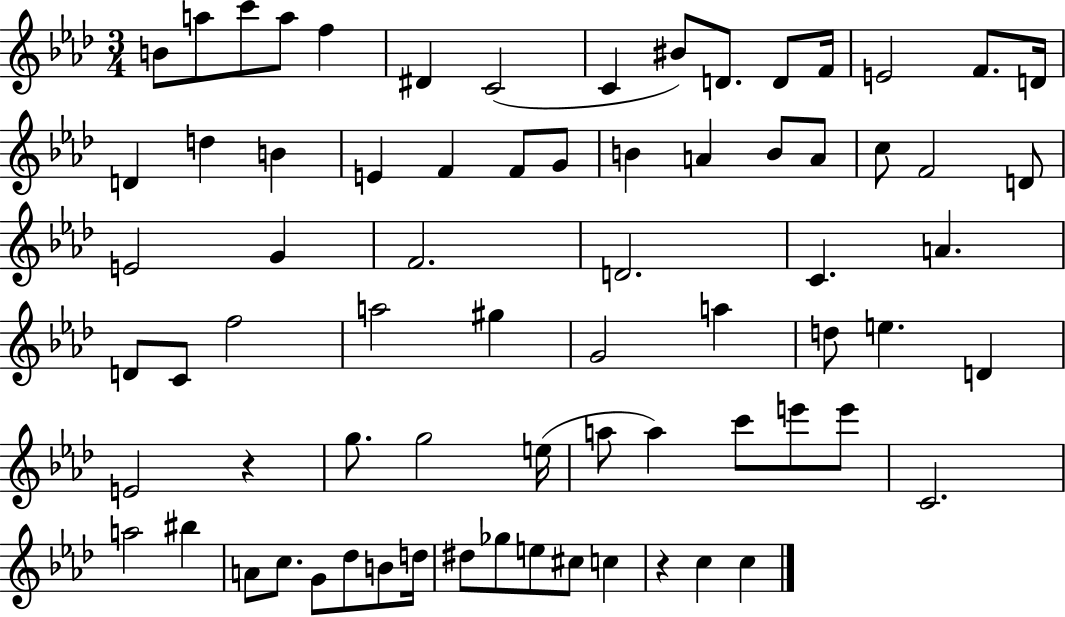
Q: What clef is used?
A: treble